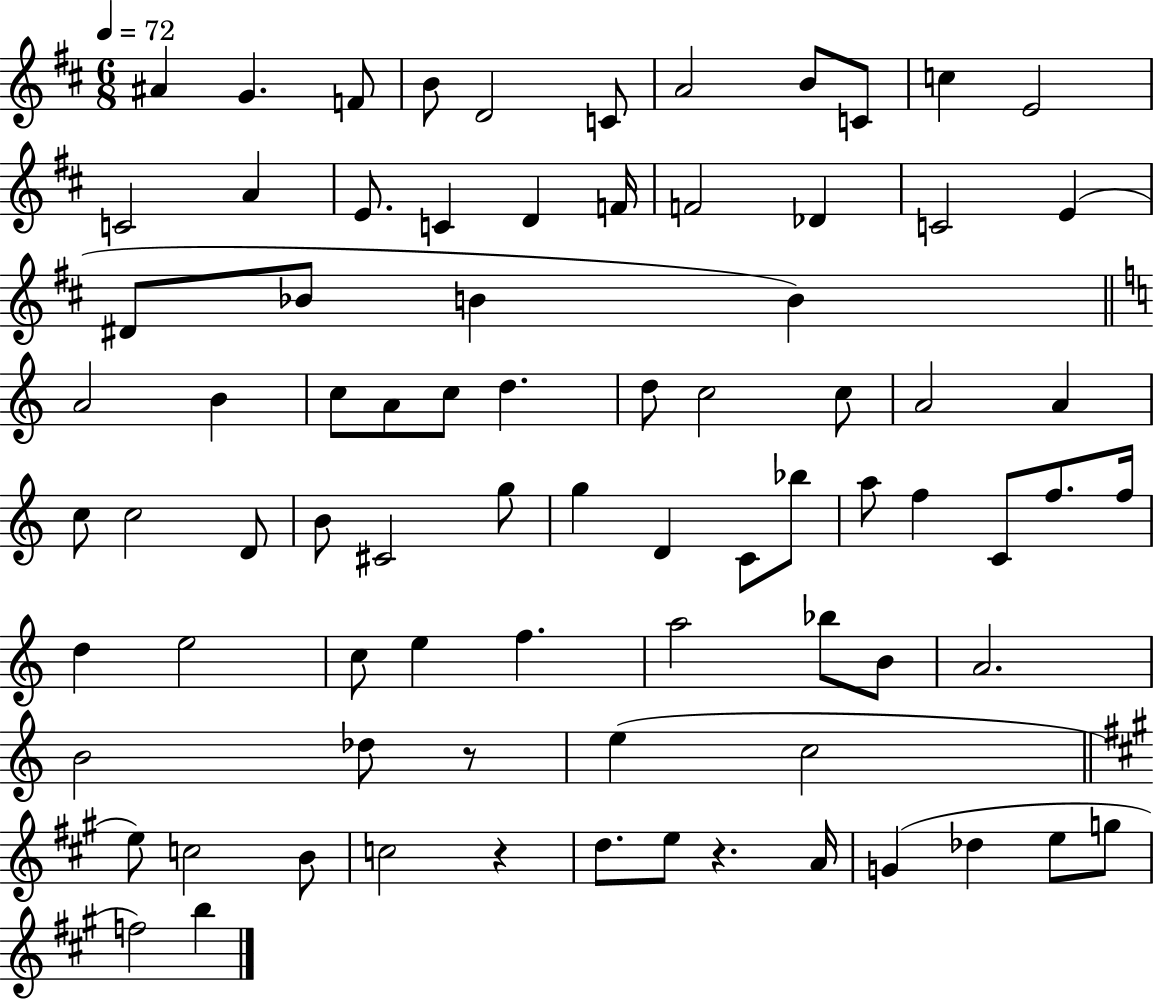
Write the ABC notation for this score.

X:1
T:
M:6/8
L:1/8
Q:1/4=72
K:D
^A2 G3 =F | B D4 =C | A4 B =C | =c2 E4 |
=C4 A2 | E3/2 =C2 D2 =F/2 | =F4 _D2 | =C4 (E2 |
^D _B =B2 =B2) ||
K:Am
A4 B2 | c A c d3 | d c4 c | A4 A2 |
c c4 D | B ^C4 g | g2 D2 C _b | a f2 C f3/2 f/2 |
d2 e4 | c e2 f3 | a4 _b =B | A6 |
B4 _d z | (e2 c4 ||
K:A
e) =c4 B | =c4 z2 | d3/2 e z3 A/2 | (=G2 _d2 e =g |
=f4) b2 |]